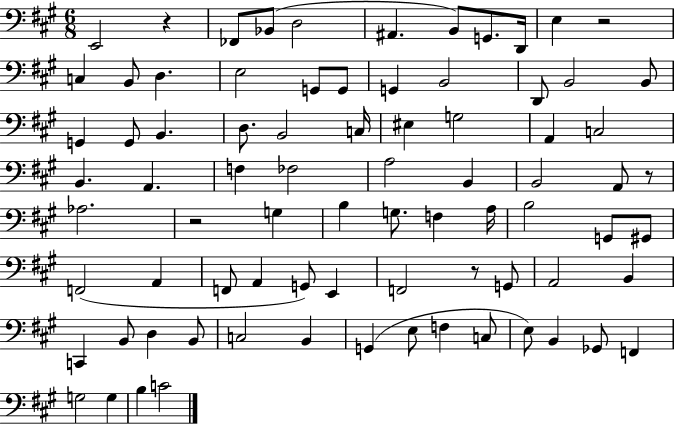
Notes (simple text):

E2/h R/q Fb2/e Bb2/e D3/h A#2/q. B2/e G2/e. D2/s E3/q R/h C3/q B2/e D3/q. E3/h G2/e G2/e G2/q B2/h D2/e B2/h B2/e G2/q G2/e B2/q. D3/e. B2/h C3/s E#3/q G3/h A2/q C3/h B2/q. A2/q. F3/q Fb3/h A3/h B2/q B2/h A2/e R/e Ab3/h. R/h G3/q B3/q G3/e. F3/q A3/s B3/h G2/e G#2/e F2/h A2/q F2/e A2/q G2/e E2/q F2/h R/e G2/e A2/h B2/q C2/q B2/e D3/q B2/e C3/h B2/q G2/q E3/e F3/q C3/e E3/e B2/q Gb2/e F2/q G3/h G3/q B3/q C4/h